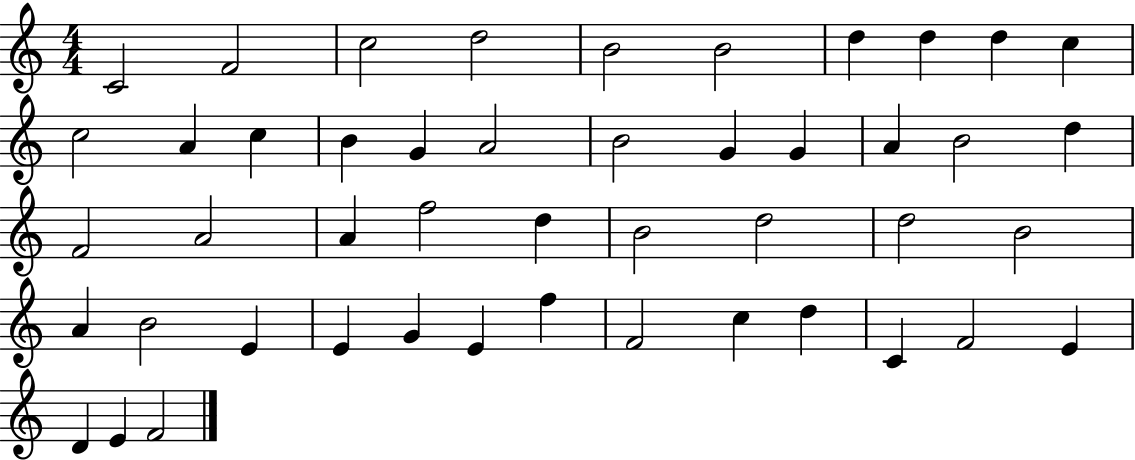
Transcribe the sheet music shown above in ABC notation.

X:1
T:
M:4/4
L:1/8
K:C
C4 F4 | c4 d4 | B4 B4 | d2 d2 d2 c2 |
c4 A2 c2 | B2 G2 A4 | B4 G2 G2 | A2 B4 d2 |
F4 A4 | A2 f4 d2 | B4 d4 | d4 B4 |
A2 B4 E2 | E2 G2 E2 f2 | F4 c2 d2 | C2 F4 E2 |
D2 E2 F4 |]